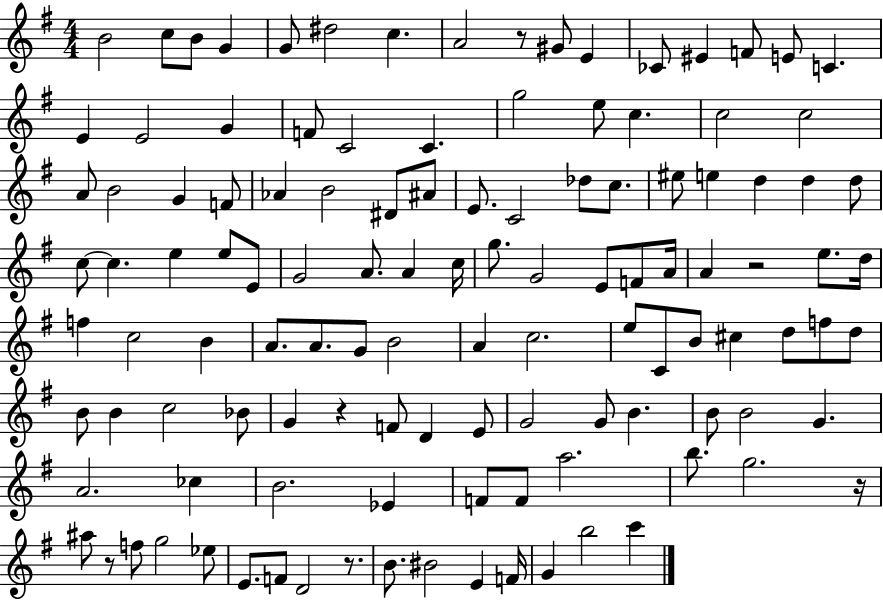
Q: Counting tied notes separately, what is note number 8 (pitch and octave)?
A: A4